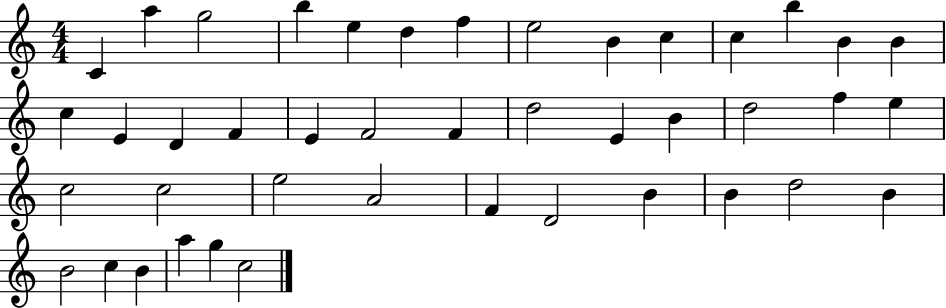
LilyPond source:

{
  \clef treble
  \numericTimeSignature
  \time 4/4
  \key c \major
  c'4 a''4 g''2 | b''4 e''4 d''4 f''4 | e''2 b'4 c''4 | c''4 b''4 b'4 b'4 | \break c''4 e'4 d'4 f'4 | e'4 f'2 f'4 | d''2 e'4 b'4 | d''2 f''4 e''4 | \break c''2 c''2 | e''2 a'2 | f'4 d'2 b'4 | b'4 d''2 b'4 | \break b'2 c''4 b'4 | a''4 g''4 c''2 | \bar "|."
}